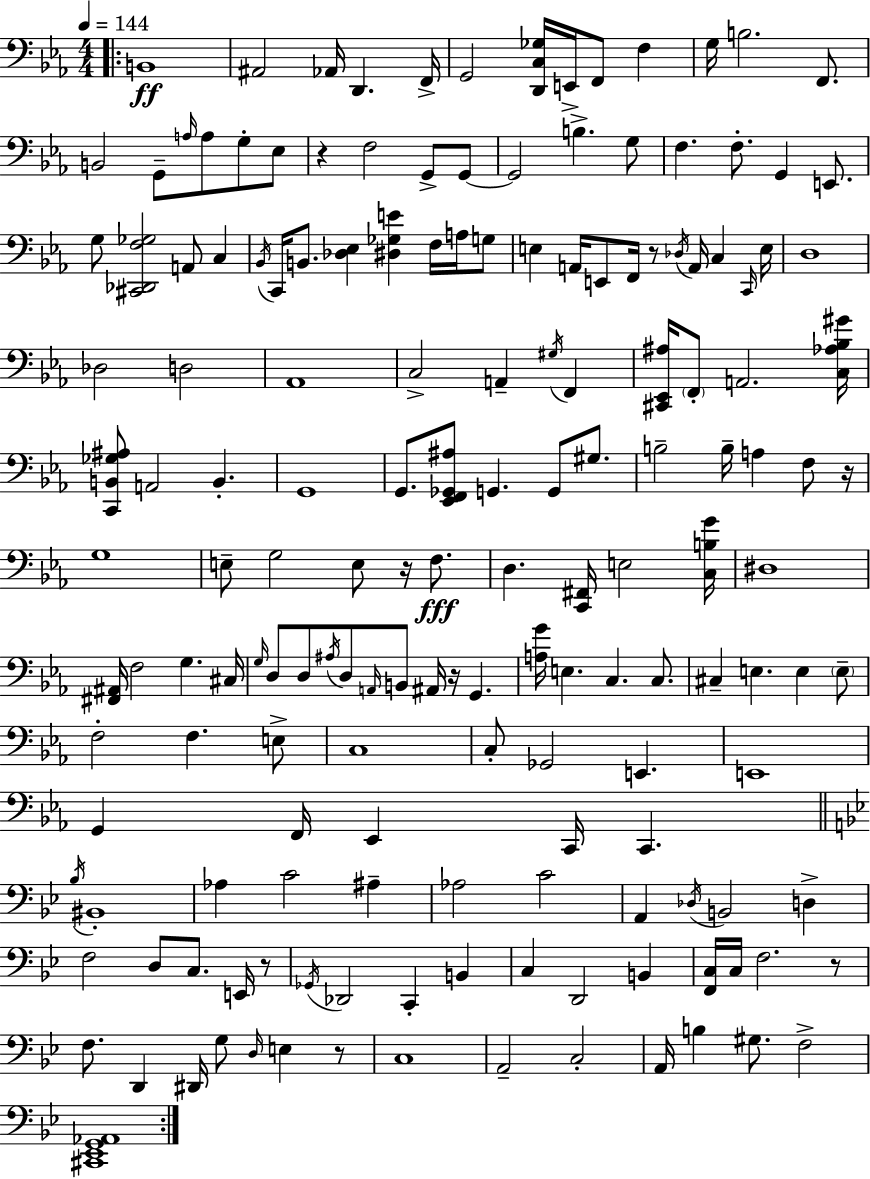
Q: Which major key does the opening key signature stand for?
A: Eb major